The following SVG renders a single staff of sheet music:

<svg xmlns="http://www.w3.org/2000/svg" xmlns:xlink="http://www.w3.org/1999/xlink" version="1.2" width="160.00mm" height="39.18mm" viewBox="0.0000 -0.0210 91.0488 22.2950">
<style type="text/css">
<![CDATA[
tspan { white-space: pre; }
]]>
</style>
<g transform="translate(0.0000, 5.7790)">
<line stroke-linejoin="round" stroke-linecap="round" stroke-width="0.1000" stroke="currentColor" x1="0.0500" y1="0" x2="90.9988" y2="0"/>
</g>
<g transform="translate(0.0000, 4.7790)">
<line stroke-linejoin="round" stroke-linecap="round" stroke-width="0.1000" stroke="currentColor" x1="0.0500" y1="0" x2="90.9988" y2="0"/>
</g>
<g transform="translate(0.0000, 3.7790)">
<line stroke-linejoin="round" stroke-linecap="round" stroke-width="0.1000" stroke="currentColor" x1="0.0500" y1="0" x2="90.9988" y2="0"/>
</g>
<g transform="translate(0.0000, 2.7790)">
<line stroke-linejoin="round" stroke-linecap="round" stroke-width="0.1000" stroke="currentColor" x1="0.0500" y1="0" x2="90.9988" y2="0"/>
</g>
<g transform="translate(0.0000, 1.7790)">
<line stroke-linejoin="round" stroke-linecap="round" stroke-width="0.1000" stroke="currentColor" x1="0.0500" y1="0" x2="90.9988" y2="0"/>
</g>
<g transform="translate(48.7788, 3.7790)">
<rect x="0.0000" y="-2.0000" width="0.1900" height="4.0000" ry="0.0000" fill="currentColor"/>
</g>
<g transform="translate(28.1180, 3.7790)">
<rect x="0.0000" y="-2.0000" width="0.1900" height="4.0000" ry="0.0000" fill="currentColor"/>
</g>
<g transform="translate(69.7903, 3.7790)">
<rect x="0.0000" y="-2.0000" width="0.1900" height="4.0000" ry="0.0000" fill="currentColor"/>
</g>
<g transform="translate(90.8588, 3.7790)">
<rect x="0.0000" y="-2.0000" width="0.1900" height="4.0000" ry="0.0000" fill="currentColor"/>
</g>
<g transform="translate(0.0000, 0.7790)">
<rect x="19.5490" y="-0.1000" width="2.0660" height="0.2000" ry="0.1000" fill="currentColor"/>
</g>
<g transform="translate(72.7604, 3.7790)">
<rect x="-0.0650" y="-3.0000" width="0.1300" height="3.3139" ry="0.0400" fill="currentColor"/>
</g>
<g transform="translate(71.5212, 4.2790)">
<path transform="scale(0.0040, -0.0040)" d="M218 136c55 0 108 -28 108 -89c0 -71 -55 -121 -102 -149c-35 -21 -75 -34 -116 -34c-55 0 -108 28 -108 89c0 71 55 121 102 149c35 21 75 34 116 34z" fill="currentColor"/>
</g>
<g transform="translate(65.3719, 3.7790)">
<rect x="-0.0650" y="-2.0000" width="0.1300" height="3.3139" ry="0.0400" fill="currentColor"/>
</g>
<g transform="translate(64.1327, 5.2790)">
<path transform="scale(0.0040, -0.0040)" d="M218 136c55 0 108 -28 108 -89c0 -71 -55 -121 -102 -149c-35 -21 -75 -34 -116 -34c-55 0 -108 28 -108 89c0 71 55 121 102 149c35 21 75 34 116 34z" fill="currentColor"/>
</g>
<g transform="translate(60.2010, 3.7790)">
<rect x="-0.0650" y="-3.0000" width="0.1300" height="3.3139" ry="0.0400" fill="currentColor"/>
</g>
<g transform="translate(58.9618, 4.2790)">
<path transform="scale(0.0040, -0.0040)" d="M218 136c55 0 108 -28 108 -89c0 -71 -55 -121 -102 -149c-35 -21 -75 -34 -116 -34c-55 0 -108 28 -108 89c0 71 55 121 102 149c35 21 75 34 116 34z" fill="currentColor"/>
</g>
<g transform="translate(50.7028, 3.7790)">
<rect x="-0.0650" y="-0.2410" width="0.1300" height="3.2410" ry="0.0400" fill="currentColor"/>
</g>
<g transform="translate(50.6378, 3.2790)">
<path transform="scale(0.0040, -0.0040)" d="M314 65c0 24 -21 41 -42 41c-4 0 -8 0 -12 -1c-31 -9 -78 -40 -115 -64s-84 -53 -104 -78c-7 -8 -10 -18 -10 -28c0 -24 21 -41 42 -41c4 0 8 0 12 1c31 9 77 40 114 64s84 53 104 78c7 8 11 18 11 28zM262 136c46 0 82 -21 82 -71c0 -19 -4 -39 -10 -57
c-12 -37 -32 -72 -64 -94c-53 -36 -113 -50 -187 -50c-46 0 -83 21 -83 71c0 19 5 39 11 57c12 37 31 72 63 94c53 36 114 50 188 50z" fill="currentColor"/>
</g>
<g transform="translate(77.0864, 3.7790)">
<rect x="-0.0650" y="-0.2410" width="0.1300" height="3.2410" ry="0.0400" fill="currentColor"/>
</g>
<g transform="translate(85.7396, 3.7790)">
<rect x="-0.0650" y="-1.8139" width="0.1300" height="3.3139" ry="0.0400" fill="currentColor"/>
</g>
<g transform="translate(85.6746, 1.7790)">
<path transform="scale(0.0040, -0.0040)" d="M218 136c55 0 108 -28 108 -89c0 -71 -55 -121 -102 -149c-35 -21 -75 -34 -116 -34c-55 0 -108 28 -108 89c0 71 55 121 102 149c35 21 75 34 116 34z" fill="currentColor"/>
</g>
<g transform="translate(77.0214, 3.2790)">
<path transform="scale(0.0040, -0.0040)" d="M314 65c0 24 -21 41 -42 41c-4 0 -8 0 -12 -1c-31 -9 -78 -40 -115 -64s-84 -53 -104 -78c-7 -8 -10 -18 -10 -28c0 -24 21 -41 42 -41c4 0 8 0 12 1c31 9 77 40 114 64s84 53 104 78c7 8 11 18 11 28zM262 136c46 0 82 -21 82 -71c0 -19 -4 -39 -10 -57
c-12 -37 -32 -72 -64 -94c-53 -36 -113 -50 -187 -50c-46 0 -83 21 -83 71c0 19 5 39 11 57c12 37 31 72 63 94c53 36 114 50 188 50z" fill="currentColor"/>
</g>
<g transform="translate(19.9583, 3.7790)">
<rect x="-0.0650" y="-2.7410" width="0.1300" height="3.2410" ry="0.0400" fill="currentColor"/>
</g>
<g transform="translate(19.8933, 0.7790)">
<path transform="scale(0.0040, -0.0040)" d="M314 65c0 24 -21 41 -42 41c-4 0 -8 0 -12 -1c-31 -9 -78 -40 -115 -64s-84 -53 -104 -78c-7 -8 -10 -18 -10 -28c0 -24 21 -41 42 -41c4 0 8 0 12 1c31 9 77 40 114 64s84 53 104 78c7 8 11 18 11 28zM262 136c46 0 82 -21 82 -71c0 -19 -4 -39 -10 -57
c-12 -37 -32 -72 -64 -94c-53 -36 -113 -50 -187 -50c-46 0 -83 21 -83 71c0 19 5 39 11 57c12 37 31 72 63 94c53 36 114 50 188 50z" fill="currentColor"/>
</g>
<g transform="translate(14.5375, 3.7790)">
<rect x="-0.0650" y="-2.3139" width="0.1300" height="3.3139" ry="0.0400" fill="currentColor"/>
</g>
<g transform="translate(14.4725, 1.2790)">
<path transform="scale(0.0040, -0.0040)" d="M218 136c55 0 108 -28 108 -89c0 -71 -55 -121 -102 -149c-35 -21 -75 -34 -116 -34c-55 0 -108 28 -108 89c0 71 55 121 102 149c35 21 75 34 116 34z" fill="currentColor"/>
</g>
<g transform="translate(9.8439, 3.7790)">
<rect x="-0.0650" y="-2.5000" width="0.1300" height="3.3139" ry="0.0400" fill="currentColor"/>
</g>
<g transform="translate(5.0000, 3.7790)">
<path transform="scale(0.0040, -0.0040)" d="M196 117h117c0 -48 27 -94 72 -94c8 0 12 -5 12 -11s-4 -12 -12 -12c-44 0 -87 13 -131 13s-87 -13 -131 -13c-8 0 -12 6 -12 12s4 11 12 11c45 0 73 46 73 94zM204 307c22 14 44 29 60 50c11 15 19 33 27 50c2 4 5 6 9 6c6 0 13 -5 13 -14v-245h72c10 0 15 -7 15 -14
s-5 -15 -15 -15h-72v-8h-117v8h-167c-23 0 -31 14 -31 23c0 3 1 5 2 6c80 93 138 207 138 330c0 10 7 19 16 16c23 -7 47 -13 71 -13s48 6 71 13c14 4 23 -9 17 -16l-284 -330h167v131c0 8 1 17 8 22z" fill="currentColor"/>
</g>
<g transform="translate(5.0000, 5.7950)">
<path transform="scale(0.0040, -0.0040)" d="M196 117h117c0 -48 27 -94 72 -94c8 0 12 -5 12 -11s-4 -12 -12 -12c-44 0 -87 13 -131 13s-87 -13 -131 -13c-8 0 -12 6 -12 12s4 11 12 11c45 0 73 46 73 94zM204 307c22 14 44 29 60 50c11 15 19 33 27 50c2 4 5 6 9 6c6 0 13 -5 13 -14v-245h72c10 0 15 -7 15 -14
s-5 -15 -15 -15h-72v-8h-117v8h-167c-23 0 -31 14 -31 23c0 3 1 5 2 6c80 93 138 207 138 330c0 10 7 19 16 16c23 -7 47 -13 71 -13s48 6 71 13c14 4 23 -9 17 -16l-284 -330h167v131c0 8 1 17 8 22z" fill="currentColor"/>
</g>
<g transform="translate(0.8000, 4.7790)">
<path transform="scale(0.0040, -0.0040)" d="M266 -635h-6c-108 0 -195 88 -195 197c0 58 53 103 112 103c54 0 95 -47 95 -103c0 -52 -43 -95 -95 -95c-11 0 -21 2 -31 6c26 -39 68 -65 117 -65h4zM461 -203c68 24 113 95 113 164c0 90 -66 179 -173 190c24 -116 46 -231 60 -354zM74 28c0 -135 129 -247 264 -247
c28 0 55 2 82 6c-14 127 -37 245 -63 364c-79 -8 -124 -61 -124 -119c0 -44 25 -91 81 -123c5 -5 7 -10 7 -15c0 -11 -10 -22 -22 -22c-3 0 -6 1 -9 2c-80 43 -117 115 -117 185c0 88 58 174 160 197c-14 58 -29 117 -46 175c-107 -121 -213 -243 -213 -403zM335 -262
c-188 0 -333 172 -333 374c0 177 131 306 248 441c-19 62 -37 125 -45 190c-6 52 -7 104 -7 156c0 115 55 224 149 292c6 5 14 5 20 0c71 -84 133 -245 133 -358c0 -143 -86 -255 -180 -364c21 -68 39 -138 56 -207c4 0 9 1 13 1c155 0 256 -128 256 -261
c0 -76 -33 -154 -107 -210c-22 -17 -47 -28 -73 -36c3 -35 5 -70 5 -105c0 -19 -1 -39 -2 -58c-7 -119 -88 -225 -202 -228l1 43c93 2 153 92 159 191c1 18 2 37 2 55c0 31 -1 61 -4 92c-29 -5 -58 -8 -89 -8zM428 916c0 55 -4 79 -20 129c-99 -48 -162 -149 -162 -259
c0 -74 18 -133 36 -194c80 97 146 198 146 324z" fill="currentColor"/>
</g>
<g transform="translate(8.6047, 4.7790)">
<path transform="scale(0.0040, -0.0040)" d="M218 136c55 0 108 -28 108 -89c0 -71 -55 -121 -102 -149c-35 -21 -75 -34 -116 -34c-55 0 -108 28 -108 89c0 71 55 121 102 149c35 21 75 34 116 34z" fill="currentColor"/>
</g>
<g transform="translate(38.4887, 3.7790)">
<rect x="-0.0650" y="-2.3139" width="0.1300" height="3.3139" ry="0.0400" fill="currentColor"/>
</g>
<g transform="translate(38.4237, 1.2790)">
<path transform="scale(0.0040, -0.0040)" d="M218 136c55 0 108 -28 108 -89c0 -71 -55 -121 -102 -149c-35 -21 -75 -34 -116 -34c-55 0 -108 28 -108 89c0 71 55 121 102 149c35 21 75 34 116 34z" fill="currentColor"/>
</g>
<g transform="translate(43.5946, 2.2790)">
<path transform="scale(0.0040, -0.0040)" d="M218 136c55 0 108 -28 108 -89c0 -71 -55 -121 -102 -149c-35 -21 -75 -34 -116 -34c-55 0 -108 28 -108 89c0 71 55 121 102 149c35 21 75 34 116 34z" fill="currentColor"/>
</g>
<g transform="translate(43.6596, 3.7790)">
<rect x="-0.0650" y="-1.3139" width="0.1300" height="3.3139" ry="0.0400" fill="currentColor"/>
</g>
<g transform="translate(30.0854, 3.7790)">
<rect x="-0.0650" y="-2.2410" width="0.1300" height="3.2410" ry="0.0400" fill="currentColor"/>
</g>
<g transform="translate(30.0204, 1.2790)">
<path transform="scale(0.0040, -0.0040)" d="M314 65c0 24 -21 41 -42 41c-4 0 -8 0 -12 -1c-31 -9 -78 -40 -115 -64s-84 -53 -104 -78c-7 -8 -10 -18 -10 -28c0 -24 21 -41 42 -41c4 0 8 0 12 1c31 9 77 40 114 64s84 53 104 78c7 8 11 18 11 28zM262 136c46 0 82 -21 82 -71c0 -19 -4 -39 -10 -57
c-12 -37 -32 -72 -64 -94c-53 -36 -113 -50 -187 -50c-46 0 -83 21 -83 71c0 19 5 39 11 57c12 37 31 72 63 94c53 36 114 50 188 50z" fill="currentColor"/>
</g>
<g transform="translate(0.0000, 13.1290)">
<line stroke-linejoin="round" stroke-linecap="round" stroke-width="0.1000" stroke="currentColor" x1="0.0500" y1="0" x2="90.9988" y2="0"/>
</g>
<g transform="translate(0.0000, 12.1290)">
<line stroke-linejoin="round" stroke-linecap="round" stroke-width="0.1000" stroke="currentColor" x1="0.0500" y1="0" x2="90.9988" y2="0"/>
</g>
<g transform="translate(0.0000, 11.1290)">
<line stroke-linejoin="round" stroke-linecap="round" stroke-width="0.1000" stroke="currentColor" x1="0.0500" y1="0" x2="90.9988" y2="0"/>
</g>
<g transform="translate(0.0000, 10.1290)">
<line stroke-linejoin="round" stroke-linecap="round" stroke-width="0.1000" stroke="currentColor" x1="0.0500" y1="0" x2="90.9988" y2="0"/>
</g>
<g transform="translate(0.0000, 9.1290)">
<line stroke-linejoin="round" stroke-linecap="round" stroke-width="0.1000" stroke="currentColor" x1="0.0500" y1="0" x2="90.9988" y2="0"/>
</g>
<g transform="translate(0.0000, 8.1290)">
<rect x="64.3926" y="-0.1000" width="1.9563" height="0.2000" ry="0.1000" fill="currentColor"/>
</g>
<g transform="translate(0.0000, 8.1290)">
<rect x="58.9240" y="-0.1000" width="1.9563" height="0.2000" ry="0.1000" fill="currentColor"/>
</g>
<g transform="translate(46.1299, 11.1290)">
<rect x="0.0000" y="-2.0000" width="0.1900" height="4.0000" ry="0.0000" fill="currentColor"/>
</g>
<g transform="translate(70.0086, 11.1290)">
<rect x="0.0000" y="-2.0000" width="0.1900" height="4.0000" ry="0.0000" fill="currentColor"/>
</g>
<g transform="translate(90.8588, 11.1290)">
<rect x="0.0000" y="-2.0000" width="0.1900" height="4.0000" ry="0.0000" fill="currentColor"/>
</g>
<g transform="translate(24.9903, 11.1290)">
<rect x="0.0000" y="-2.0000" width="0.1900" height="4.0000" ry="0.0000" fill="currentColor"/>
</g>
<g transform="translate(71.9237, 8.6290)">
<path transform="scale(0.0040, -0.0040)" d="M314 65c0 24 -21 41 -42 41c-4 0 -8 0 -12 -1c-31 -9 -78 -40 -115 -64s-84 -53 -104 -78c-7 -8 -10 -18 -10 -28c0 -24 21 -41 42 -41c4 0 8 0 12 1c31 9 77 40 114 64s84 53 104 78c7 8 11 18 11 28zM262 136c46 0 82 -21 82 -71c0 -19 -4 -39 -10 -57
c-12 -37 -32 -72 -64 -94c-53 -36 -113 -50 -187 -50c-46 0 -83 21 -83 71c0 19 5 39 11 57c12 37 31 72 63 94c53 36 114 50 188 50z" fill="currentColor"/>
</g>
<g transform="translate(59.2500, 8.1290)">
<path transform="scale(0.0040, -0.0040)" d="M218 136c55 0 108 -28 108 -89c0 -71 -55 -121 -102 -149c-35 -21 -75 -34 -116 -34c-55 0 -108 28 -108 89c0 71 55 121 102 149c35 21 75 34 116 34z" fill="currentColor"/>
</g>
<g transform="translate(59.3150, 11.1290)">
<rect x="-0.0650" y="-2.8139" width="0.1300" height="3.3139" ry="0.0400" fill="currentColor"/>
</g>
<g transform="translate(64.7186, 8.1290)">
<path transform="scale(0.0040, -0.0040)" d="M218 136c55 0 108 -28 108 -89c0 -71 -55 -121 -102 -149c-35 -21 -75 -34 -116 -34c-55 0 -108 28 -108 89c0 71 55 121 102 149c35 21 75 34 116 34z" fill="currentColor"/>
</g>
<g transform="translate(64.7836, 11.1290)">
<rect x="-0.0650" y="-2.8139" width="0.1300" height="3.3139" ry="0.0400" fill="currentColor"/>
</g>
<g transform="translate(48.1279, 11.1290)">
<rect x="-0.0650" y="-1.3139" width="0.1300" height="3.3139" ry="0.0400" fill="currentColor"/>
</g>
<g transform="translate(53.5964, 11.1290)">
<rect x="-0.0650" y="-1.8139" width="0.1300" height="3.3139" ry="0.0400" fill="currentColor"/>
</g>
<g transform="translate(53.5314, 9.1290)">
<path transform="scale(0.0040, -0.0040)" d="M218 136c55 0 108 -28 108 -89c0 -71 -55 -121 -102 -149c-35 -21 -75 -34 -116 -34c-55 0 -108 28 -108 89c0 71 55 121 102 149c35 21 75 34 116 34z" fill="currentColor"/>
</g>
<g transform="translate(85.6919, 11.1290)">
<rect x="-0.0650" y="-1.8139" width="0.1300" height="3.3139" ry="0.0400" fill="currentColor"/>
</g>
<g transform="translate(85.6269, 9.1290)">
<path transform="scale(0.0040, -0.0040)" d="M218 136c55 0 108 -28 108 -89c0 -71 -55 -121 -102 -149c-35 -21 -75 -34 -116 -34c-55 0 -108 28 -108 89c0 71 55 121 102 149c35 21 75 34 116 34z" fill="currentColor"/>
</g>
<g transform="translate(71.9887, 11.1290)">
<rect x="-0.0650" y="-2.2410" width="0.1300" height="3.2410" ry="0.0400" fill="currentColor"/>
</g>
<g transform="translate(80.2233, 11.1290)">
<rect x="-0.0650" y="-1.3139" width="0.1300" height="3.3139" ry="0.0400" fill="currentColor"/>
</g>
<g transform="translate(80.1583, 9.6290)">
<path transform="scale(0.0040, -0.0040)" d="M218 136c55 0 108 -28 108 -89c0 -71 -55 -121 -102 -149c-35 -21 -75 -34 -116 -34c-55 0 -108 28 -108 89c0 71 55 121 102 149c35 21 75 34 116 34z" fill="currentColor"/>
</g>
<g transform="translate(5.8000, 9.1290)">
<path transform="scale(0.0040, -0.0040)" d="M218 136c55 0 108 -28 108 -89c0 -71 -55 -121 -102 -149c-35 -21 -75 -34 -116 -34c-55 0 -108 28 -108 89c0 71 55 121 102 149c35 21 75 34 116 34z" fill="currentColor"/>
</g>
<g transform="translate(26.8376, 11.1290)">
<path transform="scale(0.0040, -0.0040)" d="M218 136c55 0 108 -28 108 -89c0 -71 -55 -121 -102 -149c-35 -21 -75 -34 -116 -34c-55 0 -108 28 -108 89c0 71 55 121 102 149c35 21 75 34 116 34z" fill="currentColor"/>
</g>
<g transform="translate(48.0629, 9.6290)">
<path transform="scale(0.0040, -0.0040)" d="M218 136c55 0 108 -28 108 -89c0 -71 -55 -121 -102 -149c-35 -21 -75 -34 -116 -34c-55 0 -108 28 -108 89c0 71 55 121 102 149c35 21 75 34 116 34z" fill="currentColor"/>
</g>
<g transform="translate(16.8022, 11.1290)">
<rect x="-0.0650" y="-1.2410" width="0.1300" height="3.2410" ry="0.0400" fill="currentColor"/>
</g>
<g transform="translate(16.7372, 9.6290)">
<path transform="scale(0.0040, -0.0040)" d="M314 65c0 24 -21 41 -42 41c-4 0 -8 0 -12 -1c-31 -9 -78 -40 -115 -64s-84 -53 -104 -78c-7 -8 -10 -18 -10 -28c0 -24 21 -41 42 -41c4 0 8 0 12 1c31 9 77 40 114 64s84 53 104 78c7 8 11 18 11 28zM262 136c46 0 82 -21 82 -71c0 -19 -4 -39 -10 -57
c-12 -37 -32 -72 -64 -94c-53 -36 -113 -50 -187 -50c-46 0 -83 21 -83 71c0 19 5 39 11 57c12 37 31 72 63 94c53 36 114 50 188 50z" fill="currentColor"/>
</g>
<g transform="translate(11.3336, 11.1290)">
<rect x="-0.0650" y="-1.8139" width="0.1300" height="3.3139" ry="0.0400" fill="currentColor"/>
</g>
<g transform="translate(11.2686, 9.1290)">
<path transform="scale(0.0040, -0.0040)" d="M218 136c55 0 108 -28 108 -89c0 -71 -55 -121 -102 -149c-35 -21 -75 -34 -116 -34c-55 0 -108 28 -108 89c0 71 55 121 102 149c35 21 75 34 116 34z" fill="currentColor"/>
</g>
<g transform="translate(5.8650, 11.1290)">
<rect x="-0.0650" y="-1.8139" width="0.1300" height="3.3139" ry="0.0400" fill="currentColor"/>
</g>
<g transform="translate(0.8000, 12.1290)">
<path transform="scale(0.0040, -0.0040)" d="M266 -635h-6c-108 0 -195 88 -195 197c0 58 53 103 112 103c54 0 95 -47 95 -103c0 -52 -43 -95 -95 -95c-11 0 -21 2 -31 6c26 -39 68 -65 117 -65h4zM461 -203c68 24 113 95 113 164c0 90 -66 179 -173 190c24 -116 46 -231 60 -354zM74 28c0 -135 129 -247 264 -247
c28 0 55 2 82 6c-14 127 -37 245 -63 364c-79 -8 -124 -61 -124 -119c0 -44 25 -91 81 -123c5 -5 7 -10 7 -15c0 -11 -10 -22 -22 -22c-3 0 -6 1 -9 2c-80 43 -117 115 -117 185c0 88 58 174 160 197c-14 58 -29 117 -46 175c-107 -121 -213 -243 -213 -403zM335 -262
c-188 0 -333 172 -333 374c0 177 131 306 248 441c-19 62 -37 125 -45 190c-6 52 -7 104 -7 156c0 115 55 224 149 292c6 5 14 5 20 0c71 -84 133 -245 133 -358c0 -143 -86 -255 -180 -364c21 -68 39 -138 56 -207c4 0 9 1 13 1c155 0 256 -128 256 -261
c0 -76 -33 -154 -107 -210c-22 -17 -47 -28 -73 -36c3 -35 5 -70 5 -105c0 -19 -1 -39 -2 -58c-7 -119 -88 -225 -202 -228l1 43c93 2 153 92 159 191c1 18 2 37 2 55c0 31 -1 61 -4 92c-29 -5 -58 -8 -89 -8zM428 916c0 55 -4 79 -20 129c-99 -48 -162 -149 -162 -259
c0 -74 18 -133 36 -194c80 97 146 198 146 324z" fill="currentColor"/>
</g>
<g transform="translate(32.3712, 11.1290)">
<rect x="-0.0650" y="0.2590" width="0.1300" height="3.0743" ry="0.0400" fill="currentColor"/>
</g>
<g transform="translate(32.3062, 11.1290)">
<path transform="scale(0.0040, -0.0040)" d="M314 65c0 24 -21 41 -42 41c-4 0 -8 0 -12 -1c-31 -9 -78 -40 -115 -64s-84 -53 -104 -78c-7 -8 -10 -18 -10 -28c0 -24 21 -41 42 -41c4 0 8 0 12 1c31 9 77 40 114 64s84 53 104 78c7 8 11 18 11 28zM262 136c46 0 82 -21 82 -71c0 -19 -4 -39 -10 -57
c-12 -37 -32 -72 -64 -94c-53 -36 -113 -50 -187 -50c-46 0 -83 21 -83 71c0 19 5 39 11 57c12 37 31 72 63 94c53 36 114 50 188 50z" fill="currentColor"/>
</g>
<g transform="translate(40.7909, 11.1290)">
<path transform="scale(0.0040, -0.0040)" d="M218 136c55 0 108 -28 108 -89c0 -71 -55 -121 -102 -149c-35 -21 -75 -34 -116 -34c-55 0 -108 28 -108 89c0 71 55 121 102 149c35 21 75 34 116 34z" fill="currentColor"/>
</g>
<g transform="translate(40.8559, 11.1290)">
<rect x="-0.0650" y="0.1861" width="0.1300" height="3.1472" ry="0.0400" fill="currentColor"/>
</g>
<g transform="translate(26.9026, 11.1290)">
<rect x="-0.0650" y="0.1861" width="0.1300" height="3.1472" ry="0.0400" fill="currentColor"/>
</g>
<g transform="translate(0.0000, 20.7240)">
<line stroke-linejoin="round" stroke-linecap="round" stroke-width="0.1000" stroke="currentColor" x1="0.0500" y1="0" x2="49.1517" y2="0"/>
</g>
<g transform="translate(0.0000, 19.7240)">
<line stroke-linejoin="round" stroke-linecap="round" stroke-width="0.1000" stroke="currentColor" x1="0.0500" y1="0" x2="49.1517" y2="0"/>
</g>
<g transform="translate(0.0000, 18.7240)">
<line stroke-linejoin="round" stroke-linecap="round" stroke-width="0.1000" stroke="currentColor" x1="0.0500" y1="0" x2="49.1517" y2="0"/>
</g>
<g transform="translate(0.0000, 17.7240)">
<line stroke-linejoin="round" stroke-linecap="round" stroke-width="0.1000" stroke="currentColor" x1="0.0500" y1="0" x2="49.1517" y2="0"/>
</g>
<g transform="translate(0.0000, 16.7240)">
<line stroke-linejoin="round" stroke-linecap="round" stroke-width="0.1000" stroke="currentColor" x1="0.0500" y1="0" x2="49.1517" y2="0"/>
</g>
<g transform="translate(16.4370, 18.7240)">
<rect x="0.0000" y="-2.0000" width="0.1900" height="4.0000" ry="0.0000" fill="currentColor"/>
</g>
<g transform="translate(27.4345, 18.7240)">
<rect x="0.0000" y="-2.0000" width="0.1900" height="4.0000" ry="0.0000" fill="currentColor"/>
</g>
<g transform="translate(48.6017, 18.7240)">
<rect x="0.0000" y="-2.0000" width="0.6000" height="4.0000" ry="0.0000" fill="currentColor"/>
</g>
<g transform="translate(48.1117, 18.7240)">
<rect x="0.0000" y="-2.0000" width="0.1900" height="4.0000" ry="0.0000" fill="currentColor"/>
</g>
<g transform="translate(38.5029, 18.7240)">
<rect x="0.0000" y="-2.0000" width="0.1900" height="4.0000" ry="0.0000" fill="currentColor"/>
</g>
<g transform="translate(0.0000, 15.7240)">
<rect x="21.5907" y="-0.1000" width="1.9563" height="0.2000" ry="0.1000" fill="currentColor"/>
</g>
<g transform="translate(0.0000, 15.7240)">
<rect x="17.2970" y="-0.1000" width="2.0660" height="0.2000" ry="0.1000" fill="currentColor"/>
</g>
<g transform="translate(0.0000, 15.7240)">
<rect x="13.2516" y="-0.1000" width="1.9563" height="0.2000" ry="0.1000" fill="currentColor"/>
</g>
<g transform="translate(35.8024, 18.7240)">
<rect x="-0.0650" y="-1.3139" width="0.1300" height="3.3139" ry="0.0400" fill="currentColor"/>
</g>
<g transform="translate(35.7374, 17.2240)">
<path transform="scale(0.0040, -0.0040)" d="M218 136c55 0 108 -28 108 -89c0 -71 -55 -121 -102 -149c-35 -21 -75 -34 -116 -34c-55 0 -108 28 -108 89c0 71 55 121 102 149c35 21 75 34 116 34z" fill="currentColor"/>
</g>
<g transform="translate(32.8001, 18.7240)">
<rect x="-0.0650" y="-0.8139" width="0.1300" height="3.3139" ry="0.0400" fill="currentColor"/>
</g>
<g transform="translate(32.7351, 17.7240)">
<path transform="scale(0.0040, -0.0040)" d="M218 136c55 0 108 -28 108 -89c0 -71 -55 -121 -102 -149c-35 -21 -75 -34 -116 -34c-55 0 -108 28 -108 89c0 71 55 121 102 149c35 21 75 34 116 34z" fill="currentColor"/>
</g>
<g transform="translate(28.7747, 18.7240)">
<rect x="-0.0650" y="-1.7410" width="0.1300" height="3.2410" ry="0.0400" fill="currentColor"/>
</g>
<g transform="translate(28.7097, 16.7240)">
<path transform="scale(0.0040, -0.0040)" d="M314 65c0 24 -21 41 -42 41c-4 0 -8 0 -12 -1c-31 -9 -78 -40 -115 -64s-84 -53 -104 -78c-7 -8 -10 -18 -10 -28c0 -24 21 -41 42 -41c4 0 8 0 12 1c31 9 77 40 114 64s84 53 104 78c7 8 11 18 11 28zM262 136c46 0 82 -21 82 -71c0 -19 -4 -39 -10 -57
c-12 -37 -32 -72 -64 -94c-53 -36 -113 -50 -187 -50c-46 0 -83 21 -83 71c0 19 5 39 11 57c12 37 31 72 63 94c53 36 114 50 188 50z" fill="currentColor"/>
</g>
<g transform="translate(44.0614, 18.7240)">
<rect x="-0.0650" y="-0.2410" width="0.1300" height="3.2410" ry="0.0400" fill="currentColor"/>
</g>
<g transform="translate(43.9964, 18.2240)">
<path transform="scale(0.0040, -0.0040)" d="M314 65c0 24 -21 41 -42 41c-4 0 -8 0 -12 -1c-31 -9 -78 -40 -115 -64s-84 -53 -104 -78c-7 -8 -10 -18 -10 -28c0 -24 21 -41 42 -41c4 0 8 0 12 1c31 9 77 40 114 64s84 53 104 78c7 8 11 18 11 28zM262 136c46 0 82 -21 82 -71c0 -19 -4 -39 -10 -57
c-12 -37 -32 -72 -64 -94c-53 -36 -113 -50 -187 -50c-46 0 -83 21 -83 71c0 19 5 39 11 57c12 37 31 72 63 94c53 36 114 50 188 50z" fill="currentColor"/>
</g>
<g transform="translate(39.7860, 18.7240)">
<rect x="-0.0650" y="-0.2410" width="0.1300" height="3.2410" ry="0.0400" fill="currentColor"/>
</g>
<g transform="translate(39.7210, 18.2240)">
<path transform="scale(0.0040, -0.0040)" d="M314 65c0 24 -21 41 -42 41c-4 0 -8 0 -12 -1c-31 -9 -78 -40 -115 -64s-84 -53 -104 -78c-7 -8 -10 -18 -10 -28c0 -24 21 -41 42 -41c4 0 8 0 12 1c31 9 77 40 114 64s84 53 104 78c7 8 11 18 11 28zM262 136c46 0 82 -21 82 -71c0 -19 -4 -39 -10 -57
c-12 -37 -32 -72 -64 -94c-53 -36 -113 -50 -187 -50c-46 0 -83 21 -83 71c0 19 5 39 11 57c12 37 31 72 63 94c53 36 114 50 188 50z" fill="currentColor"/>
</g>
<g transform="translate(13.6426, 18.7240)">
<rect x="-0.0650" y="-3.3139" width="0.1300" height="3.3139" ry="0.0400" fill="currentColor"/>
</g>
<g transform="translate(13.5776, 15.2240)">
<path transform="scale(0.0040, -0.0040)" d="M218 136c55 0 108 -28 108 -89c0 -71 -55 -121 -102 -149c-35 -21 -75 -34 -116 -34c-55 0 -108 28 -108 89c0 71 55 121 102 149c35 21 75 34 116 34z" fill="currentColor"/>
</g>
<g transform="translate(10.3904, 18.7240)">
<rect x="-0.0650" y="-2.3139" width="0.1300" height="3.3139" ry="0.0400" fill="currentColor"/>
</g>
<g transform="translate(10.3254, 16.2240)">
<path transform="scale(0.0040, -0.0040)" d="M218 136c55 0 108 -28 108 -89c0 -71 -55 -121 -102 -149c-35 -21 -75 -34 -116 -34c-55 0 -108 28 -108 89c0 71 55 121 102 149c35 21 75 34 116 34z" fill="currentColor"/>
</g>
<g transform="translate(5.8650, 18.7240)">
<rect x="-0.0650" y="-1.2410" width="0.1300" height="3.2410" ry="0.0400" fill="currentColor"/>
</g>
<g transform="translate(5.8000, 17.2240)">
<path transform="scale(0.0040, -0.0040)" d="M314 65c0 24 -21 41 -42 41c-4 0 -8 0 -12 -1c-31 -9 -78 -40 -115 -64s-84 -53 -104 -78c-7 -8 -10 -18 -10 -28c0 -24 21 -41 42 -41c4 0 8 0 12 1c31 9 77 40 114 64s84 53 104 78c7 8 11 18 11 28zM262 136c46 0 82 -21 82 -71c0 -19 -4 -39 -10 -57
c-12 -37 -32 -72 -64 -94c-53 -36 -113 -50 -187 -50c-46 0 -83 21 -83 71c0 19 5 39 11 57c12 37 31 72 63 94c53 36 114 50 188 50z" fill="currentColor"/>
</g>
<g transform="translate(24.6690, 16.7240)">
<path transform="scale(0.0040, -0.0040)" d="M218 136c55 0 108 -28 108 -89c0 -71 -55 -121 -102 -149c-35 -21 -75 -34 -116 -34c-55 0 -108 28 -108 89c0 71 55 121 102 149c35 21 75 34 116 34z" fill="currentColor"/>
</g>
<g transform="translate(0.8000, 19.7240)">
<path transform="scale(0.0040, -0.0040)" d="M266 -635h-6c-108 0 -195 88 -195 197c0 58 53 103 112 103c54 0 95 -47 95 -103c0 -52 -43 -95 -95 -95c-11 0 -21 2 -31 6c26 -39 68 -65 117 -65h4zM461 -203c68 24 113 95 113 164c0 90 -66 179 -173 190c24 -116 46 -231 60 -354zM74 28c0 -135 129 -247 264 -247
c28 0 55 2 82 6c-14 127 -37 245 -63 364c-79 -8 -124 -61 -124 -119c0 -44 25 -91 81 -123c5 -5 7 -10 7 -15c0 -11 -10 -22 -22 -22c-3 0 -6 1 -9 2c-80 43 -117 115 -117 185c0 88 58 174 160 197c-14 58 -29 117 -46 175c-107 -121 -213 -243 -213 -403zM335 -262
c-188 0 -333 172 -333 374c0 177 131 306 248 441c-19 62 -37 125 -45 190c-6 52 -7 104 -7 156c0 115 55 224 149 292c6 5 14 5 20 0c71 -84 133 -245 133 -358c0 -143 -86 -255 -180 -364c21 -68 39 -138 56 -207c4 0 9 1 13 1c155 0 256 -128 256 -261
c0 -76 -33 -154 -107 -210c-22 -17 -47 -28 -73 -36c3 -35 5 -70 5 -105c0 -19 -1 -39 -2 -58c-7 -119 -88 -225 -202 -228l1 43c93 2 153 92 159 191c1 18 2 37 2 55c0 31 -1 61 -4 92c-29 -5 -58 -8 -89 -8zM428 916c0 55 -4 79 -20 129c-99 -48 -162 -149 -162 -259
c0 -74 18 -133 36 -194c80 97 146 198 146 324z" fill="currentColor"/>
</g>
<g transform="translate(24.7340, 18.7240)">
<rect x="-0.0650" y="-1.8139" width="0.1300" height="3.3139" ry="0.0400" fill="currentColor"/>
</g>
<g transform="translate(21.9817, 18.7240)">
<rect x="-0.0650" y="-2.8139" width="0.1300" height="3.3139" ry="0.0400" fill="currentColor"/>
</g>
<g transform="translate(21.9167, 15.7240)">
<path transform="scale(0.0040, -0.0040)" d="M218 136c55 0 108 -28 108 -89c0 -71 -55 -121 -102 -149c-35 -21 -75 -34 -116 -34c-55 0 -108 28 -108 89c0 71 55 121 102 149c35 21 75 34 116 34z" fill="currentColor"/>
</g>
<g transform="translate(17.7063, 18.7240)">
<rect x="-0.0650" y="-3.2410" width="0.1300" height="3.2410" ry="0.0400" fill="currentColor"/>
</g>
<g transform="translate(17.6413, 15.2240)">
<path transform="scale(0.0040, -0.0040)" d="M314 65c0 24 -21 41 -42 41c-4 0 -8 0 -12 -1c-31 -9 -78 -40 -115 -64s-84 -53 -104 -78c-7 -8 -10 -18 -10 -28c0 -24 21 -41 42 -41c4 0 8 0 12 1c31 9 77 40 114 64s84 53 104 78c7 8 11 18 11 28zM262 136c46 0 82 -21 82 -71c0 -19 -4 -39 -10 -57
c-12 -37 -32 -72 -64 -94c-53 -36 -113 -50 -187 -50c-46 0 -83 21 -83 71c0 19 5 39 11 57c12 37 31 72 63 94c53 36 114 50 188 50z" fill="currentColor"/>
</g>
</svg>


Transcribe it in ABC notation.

X:1
T:
M:4/4
L:1/8
K:C
G2 g2 a4 | g4 g2 e2 | c4 A2 F2 | A2 c4 f2 |
f2 f2 e4 | B2 B4 B2 | e2 f2 a2 a2 | g4 e2 f2 |
e4 g2 b2 | b4 a2 f2 | f4 d2 e2 | c4 c4 |]